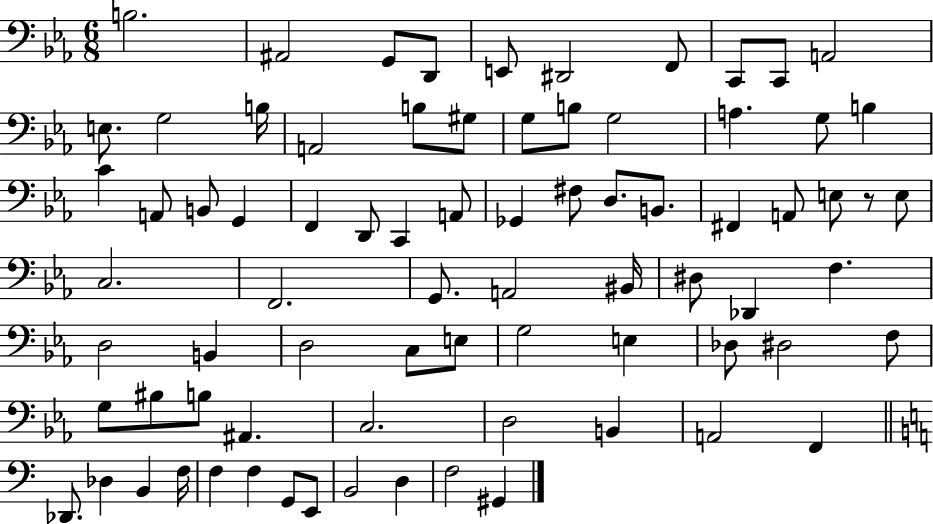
{
  \clef bass
  \numericTimeSignature
  \time 6/8
  \key ees \major
  b2. | ais,2 g,8 d,8 | e,8 dis,2 f,8 | c,8 c,8 a,2 | \break e8. g2 b16 | a,2 b8 gis8 | g8 b8 g2 | a4. g8 b4 | \break c'4 a,8 b,8 g,4 | f,4 d,8 c,4 a,8 | ges,4 fis8 d8. b,8. | fis,4 a,8 e8 r8 e8 | \break c2. | f,2. | g,8. a,2 bis,16 | dis8 des,4 f4. | \break d2 b,4 | d2 c8 e8 | g2 e4 | des8 dis2 f8 | \break g8 bis8 b8 ais,4. | c2. | d2 b,4 | a,2 f,4 | \break \bar "||" \break \key a \minor des,8. des4 b,4 f16 | f4 f4 g,8 e,8 | b,2 d4 | f2 gis,4 | \break \bar "|."
}